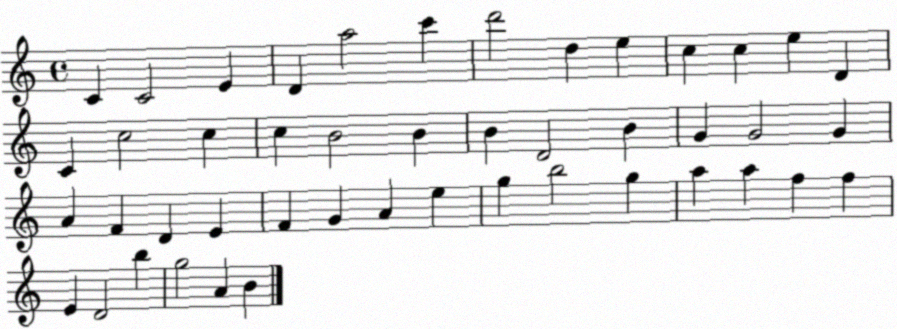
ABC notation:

X:1
T:
M:C
L:1/8
K:C
C2 C4 E2 | D2 a4 c'2 | d'4 d2 e2 | c2 c2 e2 D2 |
C2 c4 c2 | c2 B4 B2 | B2 D4 B2 | G2 G4 G2 |
A2 F2 D2 E2 | F2 G2 A2 e2 | g2 b4 g2 | a2 a2 f2 f2 |
E2 D4 b2 | g4 A2 B2 |]